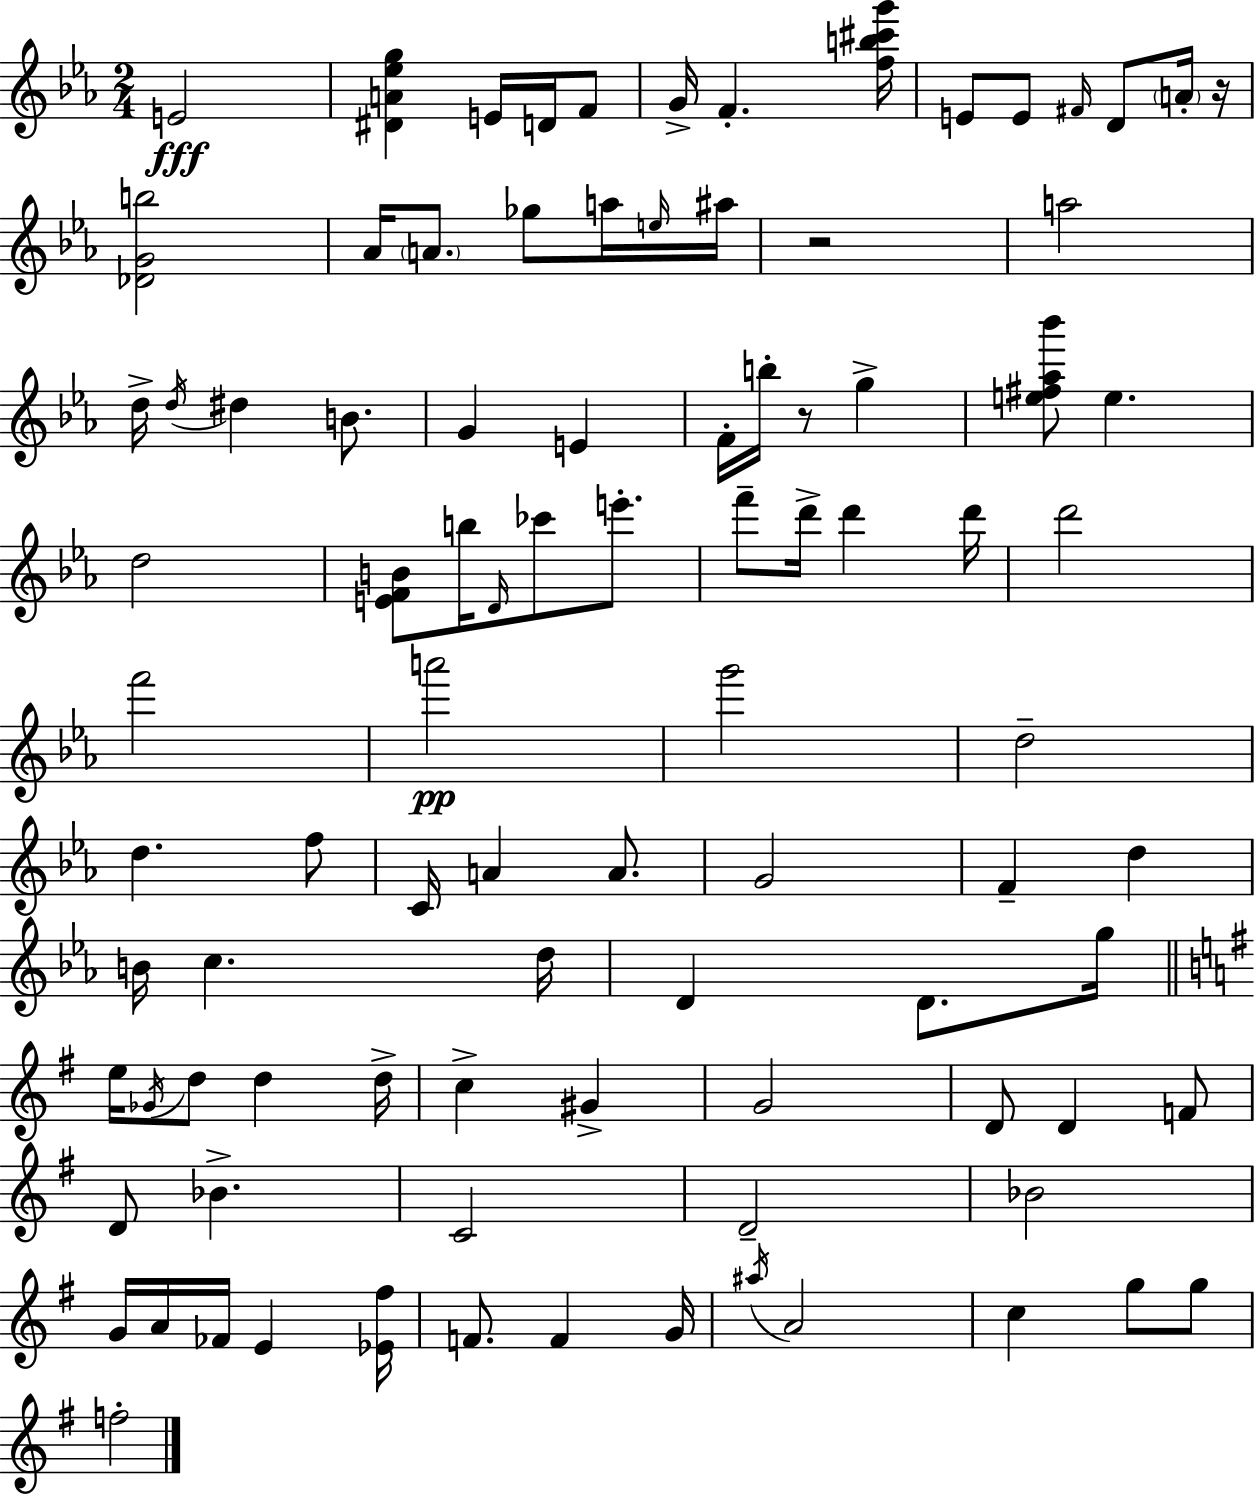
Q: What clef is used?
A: treble